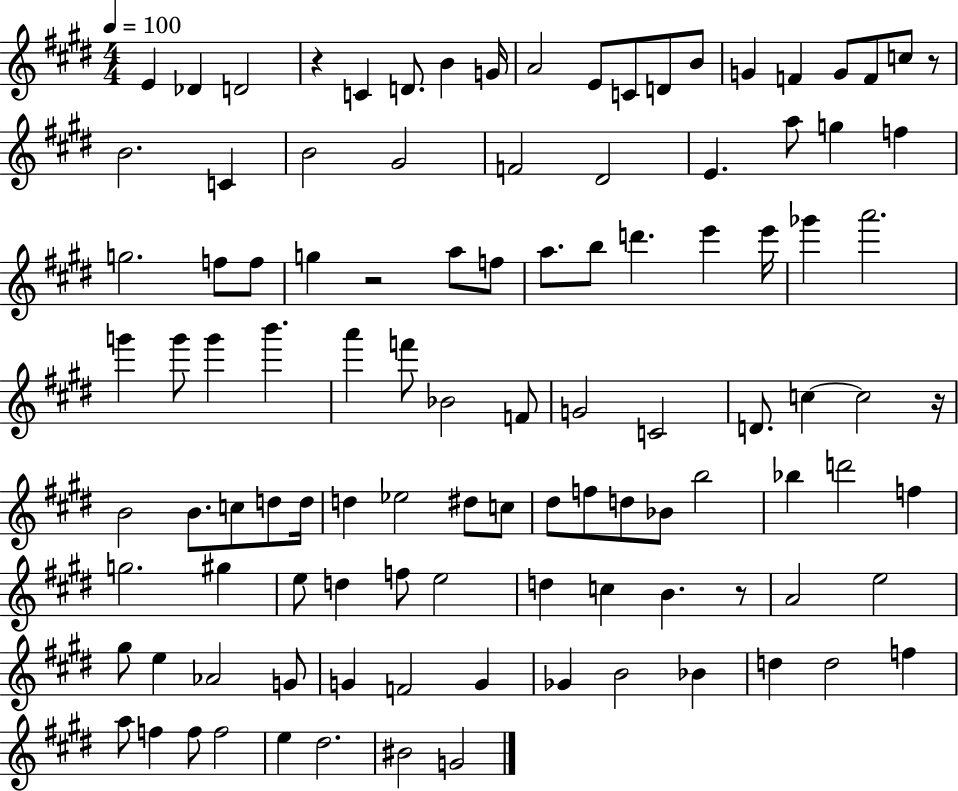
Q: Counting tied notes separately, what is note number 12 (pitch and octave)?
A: B4